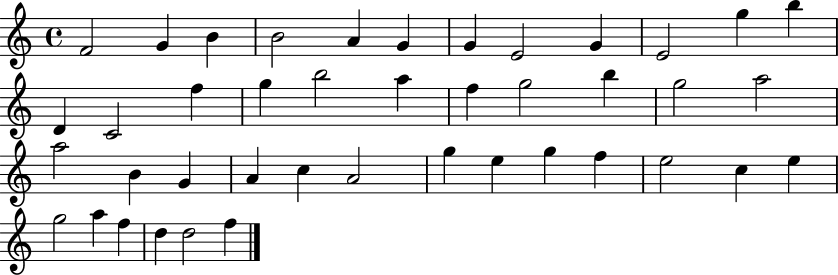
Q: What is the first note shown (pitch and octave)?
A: F4